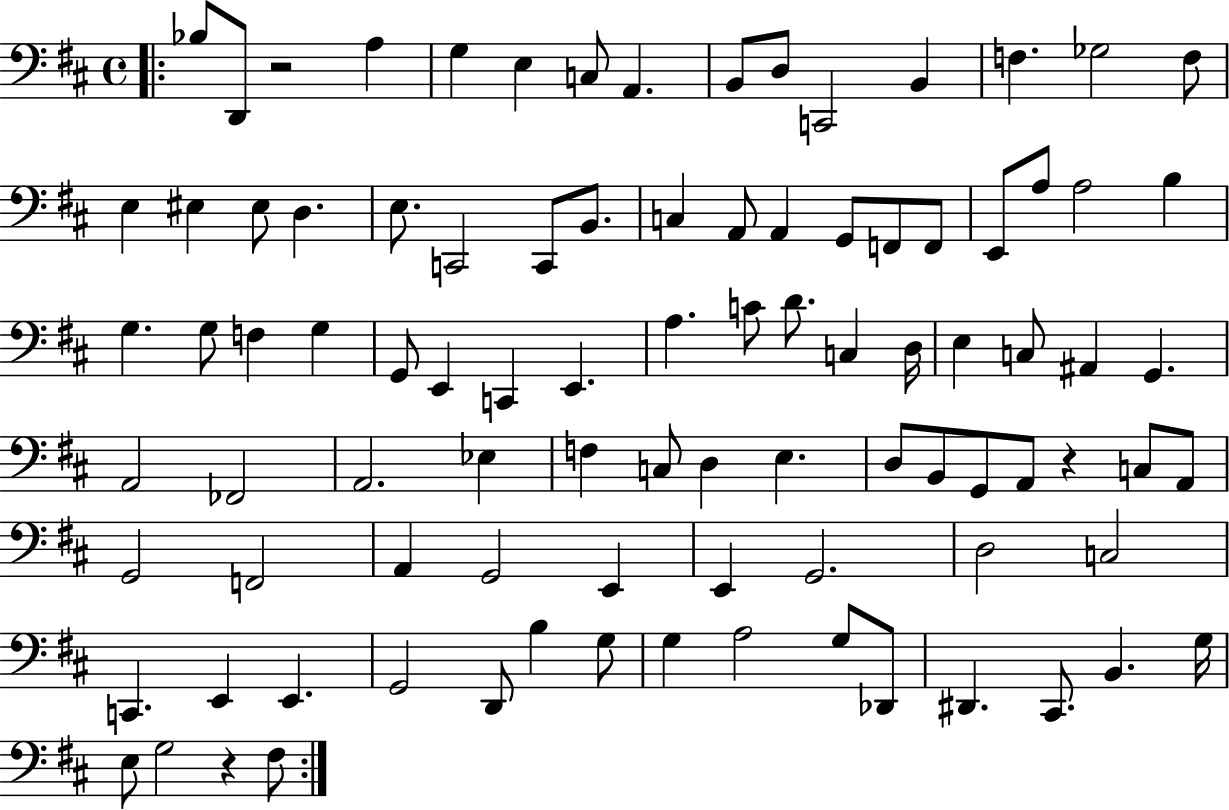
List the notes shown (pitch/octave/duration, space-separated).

Bb3/e D2/e R/h A3/q G3/q E3/q C3/e A2/q. B2/e D3/e C2/h B2/q F3/q. Gb3/h F3/e E3/q E#3/q E#3/e D3/q. E3/e. C2/h C2/e B2/e. C3/q A2/e A2/q G2/e F2/e F2/e E2/e A3/e A3/h B3/q G3/q. G3/e F3/q G3/q G2/e E2/q C2/q E2/q. A3/q. C4/e D4/e. C3/q D3/s E3/q C3/e A#2/q G2/q. A2/h Fb2/h A2/h. Eb3/q F3/q C3/e D3/q E3/q. D3/e B2/e G2/e A2/e R/q C3/e A2/e G2/h F2/h A2/q G2/h E2/q E2/q G2/h. D3/h C3/h C2/q. E2/q E2/q. G2/h D2/e B3/q G3/e G3/q A3/h G3/e Db2/e D#2/q. C#2/e. B2/q. G3/s E3/e G3/h R/q F#3/e